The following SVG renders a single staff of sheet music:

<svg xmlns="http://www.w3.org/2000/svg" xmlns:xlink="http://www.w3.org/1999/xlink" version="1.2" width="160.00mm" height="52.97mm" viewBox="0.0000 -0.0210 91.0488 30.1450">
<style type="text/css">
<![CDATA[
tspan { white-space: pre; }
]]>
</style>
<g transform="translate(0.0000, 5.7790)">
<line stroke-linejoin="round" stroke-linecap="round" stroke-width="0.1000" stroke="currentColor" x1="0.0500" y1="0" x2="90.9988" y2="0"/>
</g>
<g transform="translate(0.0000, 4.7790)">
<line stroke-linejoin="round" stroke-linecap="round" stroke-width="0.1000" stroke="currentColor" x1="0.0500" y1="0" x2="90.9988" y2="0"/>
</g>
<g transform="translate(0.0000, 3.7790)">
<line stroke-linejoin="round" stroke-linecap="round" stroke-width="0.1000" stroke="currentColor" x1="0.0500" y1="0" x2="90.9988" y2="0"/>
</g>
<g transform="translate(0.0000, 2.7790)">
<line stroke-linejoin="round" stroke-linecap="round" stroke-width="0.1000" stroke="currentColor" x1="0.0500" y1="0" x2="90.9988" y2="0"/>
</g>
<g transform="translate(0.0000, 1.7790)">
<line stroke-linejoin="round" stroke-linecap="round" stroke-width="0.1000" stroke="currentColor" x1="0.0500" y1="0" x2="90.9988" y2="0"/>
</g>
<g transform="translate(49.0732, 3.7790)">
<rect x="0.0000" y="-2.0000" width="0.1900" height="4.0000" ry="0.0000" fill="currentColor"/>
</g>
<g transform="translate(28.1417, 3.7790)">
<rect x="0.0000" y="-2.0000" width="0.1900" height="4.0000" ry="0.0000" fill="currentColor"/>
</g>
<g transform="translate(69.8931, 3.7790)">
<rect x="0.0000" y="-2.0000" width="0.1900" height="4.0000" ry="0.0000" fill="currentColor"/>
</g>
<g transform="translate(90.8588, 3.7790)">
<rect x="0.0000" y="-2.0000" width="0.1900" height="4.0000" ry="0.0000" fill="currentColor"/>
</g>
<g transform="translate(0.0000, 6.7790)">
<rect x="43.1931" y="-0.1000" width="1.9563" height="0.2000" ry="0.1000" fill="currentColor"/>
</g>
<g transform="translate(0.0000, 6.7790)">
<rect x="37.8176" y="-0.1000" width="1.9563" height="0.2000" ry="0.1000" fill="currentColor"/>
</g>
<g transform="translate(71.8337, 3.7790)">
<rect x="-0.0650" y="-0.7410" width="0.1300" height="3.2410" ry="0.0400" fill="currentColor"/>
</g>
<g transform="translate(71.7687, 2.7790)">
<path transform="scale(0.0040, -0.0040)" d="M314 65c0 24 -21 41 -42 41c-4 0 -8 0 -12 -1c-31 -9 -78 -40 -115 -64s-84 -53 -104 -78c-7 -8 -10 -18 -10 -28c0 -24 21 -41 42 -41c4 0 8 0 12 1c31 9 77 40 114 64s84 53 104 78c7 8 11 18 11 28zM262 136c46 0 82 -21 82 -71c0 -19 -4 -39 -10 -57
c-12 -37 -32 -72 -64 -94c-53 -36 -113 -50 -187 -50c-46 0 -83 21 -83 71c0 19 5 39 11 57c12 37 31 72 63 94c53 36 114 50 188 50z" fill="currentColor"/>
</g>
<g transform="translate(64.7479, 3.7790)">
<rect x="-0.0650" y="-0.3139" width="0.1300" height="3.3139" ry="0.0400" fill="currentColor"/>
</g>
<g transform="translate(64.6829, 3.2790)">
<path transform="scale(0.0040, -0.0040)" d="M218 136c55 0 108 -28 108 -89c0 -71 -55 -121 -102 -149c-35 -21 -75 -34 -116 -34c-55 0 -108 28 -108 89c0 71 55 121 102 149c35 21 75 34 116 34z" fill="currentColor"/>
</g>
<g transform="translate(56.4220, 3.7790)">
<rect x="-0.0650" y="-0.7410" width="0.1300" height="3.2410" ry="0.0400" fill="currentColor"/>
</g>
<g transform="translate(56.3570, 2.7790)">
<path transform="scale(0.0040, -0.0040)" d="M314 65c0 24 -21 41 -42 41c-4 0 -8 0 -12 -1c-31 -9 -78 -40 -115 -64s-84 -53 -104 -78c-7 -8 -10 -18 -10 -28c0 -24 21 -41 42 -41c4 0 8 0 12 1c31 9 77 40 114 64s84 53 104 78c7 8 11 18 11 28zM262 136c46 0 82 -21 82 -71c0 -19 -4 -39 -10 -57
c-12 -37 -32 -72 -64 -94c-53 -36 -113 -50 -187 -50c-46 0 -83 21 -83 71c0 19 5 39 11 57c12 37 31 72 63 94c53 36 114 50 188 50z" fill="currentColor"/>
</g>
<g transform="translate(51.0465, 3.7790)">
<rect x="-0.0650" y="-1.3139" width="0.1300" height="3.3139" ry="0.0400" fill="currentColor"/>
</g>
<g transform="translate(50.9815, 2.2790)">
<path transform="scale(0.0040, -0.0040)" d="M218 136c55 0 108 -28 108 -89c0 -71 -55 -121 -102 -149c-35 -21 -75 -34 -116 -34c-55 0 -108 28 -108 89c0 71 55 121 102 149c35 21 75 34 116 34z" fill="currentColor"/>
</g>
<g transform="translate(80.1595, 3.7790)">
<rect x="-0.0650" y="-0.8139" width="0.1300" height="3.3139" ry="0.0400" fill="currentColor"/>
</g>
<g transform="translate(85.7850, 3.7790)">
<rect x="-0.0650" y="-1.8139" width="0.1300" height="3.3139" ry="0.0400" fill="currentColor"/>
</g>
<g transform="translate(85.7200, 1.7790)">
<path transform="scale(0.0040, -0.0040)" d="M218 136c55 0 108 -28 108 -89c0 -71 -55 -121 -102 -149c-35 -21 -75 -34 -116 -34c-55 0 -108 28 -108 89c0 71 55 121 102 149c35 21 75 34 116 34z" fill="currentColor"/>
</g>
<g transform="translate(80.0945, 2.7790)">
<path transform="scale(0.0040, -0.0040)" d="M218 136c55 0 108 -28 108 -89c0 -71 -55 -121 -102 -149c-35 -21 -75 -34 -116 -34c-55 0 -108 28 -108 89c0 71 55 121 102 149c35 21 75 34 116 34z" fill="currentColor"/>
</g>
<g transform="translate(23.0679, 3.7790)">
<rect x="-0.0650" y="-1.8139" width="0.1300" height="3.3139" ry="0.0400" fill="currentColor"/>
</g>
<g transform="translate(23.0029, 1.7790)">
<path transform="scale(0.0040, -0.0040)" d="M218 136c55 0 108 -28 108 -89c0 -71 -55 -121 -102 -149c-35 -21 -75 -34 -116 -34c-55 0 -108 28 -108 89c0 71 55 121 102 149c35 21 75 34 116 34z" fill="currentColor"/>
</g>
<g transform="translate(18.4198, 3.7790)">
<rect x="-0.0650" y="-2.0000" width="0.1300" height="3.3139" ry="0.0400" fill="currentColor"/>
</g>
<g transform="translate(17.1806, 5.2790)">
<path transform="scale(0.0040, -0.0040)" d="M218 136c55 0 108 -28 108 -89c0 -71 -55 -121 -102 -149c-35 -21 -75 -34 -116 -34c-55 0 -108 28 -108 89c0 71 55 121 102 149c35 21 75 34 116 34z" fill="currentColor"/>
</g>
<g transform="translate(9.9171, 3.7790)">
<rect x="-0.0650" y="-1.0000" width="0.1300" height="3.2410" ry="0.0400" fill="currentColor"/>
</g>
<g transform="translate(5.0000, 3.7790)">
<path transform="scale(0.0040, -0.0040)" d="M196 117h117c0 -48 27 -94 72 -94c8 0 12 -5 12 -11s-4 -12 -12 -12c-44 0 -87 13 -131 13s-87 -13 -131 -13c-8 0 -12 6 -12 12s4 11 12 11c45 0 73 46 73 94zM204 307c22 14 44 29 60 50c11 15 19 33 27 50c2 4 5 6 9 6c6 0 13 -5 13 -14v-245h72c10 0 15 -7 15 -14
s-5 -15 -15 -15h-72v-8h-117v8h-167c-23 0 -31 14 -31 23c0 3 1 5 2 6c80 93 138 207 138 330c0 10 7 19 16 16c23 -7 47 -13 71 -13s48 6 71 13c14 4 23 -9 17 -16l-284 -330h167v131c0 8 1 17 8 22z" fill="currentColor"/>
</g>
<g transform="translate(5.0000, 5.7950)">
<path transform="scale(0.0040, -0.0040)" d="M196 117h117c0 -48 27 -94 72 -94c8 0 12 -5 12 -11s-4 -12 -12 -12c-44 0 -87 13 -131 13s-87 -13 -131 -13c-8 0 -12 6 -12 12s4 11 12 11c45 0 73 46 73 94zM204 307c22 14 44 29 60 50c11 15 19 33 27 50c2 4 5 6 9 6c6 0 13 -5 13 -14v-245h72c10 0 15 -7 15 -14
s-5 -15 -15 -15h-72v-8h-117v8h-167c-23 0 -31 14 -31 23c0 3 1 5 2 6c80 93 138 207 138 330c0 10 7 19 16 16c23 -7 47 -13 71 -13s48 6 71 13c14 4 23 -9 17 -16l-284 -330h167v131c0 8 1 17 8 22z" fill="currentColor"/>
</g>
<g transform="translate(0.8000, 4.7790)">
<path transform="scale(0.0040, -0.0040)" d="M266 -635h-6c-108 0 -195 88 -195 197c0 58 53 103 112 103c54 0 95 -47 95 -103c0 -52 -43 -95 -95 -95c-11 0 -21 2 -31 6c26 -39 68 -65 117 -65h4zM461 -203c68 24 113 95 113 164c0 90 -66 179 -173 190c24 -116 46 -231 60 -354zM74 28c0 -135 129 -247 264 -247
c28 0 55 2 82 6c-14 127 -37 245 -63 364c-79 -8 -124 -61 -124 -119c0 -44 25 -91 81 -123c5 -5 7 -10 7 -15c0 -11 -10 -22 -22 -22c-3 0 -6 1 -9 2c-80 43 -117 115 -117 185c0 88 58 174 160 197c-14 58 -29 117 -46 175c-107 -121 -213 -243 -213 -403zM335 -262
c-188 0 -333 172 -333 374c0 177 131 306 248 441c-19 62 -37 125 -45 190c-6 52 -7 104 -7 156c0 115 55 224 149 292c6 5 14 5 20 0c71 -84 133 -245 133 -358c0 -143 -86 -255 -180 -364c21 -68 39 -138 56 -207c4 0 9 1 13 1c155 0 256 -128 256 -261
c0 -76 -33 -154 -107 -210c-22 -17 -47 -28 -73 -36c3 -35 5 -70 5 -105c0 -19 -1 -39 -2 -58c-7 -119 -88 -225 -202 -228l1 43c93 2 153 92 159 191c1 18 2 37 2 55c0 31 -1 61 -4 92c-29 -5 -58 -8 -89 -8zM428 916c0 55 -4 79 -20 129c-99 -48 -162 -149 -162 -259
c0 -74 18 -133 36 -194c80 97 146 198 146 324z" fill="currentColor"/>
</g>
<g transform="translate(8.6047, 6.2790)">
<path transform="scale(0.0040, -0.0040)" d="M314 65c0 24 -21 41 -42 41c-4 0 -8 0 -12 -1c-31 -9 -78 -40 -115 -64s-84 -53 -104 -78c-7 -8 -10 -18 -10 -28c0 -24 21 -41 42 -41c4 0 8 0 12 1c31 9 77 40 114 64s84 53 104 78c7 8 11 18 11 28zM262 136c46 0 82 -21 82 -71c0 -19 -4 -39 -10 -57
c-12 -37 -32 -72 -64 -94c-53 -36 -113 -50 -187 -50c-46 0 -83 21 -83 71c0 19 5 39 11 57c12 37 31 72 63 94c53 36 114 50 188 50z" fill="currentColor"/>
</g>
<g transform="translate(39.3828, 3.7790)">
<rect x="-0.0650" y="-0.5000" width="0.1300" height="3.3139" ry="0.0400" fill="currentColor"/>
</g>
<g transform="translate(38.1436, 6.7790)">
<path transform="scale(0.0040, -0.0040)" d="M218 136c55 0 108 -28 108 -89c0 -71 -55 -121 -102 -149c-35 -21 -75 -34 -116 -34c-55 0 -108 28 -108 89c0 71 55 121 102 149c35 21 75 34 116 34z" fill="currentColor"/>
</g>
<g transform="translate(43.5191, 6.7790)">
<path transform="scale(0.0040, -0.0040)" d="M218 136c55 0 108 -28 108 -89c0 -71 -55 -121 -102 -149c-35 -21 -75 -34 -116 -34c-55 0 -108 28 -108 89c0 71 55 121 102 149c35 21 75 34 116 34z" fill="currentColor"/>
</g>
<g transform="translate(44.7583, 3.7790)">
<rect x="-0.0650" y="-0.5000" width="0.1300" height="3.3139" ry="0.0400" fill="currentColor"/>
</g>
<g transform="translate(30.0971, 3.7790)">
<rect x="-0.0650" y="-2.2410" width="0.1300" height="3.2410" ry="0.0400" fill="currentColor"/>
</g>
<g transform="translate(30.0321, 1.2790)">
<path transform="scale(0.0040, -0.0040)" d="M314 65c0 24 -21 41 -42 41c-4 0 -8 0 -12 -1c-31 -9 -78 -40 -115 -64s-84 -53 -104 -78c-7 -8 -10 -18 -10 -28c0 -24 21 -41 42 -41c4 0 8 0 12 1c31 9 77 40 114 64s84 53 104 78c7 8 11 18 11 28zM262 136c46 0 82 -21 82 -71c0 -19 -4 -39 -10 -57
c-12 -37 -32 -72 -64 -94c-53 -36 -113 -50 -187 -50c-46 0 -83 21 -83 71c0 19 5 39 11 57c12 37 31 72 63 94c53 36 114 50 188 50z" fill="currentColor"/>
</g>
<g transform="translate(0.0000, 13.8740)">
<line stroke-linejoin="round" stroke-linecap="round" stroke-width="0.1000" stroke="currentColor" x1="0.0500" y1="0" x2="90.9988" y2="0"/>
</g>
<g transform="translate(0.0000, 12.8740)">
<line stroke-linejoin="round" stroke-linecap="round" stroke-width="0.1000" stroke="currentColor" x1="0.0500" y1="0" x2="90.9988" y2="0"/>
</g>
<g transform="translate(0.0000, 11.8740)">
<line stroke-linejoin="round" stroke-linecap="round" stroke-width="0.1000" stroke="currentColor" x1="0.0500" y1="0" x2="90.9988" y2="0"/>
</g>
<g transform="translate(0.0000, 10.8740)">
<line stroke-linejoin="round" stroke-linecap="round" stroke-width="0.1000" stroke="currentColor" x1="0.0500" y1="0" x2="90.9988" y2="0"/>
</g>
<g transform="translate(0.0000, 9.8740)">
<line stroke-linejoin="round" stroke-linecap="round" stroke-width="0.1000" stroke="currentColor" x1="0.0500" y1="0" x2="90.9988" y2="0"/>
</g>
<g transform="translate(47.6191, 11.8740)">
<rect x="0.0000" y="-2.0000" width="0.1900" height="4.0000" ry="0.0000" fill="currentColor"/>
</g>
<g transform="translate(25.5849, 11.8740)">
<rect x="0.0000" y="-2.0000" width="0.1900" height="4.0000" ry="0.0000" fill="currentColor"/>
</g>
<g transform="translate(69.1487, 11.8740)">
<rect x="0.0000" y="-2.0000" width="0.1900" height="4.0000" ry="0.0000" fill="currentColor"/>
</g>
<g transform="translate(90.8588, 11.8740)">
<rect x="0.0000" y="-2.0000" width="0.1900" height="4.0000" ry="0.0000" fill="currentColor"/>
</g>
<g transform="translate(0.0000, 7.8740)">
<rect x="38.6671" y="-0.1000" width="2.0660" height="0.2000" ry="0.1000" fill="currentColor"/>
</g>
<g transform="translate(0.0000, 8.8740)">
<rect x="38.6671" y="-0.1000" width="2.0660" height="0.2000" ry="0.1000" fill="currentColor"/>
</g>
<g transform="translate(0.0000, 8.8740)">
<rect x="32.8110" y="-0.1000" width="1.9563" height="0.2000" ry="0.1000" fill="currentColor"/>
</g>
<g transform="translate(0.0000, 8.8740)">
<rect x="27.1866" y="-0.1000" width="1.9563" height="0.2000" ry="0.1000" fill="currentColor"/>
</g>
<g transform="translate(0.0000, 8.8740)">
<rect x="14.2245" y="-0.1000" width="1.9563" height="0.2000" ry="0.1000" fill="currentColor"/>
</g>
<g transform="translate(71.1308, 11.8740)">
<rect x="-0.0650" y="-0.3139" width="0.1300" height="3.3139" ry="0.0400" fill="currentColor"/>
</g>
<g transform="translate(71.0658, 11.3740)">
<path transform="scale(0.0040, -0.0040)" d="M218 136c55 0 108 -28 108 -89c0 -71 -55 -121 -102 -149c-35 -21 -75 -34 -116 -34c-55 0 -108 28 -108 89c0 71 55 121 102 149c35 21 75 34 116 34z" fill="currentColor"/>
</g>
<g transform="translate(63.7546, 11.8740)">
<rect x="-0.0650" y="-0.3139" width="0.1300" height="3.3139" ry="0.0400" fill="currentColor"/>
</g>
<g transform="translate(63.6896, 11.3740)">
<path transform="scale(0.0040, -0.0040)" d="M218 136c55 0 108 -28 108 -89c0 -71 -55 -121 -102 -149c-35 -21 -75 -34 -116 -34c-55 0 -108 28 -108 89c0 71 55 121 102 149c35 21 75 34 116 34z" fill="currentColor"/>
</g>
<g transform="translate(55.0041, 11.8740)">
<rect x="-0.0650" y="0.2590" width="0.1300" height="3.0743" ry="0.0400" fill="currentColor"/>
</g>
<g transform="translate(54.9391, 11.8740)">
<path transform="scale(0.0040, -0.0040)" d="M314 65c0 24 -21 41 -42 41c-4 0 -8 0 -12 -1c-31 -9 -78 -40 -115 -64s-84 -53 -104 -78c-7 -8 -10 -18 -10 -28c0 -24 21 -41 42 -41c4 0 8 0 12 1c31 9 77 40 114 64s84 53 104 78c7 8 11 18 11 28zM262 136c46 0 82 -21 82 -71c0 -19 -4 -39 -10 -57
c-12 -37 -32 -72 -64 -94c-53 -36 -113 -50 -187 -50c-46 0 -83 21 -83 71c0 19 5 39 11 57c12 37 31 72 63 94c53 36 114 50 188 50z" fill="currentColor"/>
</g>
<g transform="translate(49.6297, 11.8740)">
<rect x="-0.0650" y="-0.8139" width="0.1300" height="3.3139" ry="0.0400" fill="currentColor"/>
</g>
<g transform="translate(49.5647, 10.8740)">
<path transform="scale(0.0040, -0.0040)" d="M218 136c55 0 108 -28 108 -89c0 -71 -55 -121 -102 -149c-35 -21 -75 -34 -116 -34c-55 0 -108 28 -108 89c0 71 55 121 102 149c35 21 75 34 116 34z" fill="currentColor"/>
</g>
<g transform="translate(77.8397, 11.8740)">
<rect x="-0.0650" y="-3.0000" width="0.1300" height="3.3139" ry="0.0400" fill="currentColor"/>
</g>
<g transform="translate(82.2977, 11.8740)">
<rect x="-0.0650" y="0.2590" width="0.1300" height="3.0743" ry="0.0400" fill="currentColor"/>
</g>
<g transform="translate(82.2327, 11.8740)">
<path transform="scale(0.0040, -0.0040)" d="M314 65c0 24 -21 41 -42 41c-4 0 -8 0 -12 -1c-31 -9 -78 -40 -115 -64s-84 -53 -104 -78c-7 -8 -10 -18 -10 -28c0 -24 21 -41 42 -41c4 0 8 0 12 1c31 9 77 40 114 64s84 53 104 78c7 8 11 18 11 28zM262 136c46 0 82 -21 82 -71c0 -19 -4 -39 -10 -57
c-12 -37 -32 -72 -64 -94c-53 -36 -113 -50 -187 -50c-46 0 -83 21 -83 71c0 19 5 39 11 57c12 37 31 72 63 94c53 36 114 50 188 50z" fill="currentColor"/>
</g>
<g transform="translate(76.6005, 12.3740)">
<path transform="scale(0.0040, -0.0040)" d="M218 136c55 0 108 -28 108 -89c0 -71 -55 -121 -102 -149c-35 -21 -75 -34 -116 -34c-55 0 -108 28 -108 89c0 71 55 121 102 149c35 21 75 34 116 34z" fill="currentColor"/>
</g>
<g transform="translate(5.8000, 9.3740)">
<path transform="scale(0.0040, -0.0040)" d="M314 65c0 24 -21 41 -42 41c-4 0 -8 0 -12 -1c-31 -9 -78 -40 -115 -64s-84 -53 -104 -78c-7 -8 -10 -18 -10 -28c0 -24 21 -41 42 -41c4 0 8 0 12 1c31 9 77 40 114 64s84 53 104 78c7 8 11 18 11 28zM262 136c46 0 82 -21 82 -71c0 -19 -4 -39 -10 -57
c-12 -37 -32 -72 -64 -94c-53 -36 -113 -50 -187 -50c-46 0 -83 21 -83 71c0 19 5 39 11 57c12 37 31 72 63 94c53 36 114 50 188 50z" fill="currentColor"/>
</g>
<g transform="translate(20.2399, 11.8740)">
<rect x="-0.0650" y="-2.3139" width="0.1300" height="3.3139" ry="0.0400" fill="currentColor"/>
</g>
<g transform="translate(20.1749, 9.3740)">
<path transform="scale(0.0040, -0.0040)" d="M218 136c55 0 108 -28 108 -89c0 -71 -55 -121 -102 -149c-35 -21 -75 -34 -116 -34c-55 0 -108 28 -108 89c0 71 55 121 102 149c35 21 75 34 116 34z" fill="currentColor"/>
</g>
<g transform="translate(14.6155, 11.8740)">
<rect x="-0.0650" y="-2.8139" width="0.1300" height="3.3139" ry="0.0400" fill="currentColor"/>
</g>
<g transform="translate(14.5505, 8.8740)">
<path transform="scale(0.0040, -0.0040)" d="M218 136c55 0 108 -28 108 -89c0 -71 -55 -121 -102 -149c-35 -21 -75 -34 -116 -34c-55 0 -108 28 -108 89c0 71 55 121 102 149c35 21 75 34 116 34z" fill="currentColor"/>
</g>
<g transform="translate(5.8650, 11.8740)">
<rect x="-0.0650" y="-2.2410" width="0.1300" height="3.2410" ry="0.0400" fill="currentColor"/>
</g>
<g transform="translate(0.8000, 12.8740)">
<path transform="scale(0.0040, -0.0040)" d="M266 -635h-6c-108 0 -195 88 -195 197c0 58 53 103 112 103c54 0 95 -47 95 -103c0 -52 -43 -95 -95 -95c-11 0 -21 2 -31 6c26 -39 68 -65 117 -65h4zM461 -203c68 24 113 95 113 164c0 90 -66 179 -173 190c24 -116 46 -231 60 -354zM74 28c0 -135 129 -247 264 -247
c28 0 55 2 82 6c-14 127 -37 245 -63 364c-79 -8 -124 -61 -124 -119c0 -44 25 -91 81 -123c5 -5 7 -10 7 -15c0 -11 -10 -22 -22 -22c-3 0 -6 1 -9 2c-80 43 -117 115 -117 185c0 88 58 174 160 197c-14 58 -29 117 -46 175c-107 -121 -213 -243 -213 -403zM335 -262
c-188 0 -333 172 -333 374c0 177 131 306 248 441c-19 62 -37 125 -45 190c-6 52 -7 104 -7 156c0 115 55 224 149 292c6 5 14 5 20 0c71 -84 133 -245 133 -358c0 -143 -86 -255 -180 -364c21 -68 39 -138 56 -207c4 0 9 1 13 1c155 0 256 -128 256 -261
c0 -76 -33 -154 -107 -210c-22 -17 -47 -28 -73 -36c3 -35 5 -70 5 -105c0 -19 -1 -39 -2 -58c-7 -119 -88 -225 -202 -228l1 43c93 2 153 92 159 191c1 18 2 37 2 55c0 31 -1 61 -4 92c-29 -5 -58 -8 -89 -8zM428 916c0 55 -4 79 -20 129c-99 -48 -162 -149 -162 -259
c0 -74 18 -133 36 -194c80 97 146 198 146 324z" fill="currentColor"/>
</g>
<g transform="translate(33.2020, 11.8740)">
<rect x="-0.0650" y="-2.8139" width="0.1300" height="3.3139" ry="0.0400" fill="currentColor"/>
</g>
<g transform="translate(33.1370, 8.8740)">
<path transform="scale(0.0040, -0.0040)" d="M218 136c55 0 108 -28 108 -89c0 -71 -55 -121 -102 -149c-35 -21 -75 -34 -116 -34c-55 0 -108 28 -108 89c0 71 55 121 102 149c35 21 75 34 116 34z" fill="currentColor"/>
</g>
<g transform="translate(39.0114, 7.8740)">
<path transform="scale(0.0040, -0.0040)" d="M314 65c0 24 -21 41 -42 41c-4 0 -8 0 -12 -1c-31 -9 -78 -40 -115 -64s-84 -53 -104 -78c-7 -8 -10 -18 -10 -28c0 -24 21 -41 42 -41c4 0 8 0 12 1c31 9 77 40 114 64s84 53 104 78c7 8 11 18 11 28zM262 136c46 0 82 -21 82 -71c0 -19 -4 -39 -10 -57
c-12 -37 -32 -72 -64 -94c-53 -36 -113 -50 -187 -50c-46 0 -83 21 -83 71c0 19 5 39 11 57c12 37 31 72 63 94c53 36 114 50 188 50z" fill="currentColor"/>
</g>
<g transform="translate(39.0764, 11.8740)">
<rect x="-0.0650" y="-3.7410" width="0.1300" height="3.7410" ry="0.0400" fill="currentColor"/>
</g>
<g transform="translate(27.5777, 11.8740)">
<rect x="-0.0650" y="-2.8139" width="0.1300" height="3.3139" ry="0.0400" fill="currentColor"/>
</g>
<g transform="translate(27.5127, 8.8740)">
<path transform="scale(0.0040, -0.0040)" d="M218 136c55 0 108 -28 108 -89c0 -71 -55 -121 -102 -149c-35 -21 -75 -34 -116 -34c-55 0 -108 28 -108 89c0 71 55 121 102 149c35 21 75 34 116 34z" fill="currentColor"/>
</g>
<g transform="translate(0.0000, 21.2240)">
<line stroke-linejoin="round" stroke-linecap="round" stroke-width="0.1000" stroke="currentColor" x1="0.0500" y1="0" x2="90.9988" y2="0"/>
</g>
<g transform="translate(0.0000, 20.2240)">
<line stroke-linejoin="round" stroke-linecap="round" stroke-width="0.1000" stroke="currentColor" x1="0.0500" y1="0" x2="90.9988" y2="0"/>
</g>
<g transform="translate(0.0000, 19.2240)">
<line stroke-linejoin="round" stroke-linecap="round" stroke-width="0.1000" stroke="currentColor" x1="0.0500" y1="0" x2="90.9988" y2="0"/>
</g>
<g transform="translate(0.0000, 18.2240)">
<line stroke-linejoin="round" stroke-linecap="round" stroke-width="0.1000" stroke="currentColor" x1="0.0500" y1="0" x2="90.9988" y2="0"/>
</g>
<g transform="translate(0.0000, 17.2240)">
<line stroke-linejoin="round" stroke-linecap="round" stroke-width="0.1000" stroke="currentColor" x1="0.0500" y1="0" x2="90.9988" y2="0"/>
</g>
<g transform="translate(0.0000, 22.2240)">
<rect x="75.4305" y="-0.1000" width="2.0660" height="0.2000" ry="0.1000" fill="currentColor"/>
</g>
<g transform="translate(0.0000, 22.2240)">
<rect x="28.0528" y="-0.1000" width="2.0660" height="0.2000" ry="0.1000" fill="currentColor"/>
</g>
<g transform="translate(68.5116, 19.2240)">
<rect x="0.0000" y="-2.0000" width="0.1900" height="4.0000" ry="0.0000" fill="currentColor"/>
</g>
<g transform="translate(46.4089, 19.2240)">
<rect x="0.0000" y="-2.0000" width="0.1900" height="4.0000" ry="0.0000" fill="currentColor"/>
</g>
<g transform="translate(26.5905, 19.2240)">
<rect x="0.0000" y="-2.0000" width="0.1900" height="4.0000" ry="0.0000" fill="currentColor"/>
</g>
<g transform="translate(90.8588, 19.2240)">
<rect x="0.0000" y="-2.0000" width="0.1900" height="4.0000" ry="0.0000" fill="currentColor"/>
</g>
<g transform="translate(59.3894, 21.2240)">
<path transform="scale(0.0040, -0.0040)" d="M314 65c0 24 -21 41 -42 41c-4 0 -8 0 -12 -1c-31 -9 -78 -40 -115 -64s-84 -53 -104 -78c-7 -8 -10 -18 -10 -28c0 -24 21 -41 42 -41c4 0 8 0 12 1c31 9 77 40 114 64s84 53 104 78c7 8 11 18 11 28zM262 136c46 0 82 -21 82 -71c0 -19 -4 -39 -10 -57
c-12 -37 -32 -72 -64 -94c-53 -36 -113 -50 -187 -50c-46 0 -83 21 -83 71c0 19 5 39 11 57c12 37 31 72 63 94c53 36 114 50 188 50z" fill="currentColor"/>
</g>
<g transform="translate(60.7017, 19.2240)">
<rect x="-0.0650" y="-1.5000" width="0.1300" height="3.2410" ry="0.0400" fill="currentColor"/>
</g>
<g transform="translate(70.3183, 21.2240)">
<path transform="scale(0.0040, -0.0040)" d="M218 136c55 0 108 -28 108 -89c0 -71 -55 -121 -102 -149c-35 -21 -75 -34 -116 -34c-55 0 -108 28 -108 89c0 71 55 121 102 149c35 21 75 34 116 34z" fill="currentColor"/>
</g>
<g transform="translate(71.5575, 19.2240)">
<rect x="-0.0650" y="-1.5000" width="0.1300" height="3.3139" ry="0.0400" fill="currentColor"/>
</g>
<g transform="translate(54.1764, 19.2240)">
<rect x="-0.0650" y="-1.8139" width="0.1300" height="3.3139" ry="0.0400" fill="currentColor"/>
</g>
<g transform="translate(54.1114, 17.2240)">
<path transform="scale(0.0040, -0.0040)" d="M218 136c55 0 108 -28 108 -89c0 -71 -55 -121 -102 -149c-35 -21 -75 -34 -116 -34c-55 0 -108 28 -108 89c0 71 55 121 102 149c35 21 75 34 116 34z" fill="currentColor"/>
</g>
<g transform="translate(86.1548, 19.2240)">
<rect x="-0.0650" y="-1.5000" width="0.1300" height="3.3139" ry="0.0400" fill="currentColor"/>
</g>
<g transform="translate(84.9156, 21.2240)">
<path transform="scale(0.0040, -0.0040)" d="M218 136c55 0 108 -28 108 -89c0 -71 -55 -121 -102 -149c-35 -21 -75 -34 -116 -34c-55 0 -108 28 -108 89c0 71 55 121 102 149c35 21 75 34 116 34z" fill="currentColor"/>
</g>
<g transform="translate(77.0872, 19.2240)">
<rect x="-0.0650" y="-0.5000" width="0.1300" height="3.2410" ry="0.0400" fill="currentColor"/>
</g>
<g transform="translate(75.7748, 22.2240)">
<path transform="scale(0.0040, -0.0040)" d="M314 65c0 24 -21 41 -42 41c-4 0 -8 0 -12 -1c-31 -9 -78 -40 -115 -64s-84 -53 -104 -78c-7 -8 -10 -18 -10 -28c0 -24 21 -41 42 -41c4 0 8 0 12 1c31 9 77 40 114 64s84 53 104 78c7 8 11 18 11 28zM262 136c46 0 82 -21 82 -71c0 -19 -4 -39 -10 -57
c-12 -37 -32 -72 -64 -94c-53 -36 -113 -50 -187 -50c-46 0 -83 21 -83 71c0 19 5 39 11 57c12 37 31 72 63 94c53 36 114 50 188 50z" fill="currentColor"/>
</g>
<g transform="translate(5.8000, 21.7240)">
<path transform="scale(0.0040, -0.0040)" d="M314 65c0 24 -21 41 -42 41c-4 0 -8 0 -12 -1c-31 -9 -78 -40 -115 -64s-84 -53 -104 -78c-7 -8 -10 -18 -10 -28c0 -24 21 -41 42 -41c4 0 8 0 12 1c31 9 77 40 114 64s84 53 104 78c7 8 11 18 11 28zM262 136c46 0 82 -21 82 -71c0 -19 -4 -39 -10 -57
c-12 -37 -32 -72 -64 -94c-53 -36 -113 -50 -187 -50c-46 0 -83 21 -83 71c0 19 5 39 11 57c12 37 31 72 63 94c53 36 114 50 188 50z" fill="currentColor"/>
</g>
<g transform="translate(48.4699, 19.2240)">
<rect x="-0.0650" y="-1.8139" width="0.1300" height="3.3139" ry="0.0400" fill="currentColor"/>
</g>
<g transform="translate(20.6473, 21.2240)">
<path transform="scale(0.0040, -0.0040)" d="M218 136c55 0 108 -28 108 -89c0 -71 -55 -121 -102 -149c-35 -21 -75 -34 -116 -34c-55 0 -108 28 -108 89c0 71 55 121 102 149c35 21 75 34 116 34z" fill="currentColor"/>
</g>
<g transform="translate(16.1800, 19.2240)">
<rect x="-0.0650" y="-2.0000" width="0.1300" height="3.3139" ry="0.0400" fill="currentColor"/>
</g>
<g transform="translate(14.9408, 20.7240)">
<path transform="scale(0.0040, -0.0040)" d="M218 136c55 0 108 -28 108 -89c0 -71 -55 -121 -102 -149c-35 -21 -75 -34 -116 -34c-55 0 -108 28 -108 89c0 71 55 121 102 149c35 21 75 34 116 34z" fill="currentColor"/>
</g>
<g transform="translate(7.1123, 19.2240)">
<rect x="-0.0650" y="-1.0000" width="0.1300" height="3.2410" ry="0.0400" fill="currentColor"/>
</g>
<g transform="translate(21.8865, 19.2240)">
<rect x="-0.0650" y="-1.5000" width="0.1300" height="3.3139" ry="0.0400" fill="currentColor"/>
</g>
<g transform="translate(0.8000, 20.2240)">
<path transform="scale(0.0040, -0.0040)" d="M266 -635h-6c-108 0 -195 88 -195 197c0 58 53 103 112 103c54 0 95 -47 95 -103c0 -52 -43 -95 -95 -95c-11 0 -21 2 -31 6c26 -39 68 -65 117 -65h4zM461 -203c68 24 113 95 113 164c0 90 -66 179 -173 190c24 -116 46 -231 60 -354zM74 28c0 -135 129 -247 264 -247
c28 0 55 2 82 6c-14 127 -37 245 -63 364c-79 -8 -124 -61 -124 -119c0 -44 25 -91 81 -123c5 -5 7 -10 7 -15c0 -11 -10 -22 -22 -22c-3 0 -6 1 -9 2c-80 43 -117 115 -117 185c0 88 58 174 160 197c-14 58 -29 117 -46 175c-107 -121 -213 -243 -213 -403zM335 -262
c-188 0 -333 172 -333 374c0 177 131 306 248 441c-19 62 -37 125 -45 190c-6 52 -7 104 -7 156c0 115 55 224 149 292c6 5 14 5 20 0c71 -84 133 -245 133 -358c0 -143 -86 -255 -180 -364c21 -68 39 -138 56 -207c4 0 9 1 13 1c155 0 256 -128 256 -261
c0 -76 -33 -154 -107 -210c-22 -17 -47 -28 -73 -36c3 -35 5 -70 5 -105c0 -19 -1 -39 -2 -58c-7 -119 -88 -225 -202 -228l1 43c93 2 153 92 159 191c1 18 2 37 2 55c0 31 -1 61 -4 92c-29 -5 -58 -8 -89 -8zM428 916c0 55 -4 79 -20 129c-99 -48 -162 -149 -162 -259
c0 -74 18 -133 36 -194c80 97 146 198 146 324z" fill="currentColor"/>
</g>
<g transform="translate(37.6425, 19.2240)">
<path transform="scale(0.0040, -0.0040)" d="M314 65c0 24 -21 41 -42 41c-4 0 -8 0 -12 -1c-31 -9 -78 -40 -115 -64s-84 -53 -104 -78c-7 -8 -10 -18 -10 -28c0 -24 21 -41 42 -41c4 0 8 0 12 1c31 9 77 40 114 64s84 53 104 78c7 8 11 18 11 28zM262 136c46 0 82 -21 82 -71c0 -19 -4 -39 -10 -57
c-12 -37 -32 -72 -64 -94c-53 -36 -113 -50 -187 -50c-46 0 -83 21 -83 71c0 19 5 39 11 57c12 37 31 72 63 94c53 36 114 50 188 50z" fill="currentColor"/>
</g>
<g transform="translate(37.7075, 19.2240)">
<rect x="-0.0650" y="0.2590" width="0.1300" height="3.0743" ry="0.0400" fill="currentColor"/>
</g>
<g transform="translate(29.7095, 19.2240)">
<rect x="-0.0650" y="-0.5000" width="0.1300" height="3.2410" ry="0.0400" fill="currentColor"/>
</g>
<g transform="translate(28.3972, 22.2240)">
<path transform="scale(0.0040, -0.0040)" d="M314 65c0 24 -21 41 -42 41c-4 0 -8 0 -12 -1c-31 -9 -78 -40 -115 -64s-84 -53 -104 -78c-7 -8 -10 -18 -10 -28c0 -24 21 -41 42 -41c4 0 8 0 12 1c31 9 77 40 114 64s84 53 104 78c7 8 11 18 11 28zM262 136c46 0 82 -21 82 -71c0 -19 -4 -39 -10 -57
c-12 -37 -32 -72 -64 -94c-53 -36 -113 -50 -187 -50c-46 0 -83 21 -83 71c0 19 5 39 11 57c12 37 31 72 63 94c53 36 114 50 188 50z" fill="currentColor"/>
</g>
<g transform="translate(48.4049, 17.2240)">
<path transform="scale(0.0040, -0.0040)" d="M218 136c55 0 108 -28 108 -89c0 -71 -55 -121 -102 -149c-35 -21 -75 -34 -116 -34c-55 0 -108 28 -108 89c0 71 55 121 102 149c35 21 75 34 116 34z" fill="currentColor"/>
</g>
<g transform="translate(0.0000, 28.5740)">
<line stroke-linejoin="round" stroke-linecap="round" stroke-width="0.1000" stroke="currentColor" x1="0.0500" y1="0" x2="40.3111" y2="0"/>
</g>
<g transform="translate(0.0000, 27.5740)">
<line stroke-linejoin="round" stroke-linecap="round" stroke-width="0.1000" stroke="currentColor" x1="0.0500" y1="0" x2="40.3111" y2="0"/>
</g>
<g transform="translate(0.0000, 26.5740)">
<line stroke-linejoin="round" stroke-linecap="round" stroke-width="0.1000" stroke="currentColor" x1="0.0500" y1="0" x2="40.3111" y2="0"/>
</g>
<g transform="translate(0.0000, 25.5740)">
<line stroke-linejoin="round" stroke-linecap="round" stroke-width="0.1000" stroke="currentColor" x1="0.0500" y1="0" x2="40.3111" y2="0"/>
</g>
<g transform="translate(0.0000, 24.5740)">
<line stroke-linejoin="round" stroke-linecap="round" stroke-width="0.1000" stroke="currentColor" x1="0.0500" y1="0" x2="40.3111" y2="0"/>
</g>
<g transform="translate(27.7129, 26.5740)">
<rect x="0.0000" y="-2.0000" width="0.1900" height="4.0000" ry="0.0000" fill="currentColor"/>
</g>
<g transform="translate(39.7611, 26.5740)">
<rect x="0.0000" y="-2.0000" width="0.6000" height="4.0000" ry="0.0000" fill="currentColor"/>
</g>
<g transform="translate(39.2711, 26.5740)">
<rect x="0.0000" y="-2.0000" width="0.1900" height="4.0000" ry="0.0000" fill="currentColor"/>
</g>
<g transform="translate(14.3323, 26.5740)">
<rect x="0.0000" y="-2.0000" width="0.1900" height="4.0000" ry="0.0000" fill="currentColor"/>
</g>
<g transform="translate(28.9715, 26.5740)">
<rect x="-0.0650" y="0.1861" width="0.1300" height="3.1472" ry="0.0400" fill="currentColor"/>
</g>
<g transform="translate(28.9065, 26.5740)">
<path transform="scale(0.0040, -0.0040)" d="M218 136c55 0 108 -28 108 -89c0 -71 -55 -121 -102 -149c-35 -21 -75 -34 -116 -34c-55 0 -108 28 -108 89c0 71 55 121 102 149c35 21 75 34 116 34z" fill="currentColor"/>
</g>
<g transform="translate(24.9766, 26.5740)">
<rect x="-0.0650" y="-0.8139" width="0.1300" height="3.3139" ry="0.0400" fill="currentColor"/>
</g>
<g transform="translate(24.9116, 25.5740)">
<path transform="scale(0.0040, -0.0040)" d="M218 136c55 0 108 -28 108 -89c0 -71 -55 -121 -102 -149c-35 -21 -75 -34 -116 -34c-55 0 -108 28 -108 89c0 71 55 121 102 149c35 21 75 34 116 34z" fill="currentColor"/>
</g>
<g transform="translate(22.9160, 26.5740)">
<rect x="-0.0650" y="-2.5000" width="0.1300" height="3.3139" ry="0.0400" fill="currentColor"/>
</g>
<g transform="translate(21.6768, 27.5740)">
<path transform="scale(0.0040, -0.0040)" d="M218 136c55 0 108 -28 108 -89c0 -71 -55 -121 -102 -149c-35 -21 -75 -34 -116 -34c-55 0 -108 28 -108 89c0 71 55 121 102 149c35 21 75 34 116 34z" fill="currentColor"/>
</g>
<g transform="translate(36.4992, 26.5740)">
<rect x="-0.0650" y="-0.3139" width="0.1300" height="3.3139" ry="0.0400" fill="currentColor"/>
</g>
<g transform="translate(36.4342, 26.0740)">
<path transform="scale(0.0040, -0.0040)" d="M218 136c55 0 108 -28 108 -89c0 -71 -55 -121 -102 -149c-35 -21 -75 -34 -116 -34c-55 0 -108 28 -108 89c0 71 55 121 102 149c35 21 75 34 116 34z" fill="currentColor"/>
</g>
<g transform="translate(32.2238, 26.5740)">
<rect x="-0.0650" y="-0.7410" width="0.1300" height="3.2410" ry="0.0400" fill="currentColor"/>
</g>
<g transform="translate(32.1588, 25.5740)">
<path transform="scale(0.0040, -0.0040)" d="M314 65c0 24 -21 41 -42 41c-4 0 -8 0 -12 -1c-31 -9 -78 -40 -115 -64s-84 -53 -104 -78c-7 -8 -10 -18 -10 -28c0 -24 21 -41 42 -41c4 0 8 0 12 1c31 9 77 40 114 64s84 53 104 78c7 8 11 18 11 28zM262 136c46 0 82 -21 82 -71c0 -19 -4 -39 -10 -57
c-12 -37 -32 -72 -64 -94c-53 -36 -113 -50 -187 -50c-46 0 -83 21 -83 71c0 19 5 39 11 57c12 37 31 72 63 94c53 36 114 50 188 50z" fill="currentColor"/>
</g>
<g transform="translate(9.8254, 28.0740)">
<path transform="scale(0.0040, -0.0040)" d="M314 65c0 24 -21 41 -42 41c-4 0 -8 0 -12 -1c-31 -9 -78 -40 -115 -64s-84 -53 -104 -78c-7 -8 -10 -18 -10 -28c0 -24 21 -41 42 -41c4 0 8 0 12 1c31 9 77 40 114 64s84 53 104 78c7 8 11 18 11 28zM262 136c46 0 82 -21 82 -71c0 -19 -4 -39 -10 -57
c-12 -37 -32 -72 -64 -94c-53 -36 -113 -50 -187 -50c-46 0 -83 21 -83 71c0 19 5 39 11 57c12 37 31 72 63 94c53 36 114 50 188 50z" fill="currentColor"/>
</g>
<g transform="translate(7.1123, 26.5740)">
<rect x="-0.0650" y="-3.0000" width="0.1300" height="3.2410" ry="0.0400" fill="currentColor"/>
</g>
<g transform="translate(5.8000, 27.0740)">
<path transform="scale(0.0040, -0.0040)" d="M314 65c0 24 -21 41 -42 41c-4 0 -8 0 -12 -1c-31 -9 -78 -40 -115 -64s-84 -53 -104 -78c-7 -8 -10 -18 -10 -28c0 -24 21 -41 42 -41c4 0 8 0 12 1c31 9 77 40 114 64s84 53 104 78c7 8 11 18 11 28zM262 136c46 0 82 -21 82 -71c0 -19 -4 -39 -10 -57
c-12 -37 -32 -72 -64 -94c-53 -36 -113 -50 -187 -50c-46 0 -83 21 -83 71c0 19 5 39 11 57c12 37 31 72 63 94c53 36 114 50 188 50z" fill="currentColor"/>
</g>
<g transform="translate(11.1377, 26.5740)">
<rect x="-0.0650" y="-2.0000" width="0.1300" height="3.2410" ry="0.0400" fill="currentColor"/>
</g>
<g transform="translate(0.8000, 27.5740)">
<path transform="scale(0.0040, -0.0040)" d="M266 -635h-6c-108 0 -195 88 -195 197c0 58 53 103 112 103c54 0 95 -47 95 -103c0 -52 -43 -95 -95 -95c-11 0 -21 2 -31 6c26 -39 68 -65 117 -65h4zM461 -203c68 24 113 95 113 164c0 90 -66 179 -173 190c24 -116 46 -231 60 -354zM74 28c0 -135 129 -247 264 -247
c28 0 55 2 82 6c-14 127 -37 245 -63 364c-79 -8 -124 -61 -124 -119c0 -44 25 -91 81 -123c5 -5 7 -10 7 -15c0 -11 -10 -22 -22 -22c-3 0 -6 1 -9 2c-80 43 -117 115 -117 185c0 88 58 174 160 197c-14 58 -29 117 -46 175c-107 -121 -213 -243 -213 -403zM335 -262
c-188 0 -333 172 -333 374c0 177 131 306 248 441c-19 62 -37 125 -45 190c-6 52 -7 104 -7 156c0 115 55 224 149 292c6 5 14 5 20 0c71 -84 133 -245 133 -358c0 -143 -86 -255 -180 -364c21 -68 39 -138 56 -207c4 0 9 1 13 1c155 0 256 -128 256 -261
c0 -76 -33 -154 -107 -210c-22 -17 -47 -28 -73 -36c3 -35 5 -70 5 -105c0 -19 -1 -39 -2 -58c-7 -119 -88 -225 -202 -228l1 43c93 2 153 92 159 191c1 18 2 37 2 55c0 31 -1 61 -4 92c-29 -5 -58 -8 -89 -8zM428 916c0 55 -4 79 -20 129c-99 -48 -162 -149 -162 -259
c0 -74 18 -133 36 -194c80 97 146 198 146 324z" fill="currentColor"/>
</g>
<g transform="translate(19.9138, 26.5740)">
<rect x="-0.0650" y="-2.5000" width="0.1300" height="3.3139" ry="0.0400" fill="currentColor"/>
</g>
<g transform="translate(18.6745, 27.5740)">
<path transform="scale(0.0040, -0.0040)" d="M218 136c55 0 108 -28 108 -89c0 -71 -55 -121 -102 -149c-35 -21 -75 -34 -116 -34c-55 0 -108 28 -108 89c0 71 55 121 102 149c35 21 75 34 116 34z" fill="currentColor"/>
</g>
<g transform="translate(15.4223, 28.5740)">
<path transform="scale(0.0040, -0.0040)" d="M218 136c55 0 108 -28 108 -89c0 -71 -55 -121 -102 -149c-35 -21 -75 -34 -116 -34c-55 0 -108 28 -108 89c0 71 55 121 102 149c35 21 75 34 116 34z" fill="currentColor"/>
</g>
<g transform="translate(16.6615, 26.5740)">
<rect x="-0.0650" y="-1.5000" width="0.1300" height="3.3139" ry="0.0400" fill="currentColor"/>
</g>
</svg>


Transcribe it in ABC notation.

X:1
T:
M:4/4
L:1/8
K:C
D4 F2 f2 | g4 C2 C2 | e2 d4 c2 | d4 d2 f2 |
g4 a2 g2 | a2 a2 c'4 | d2 B4 c2 | c2 A2 B4 |
D4 F2 E2 | C4 B4 | f2 f2 E4 | E2 C4 E2 |
A4 F4 | E2 G2 G2 d2 | B2 d4 c2 |]